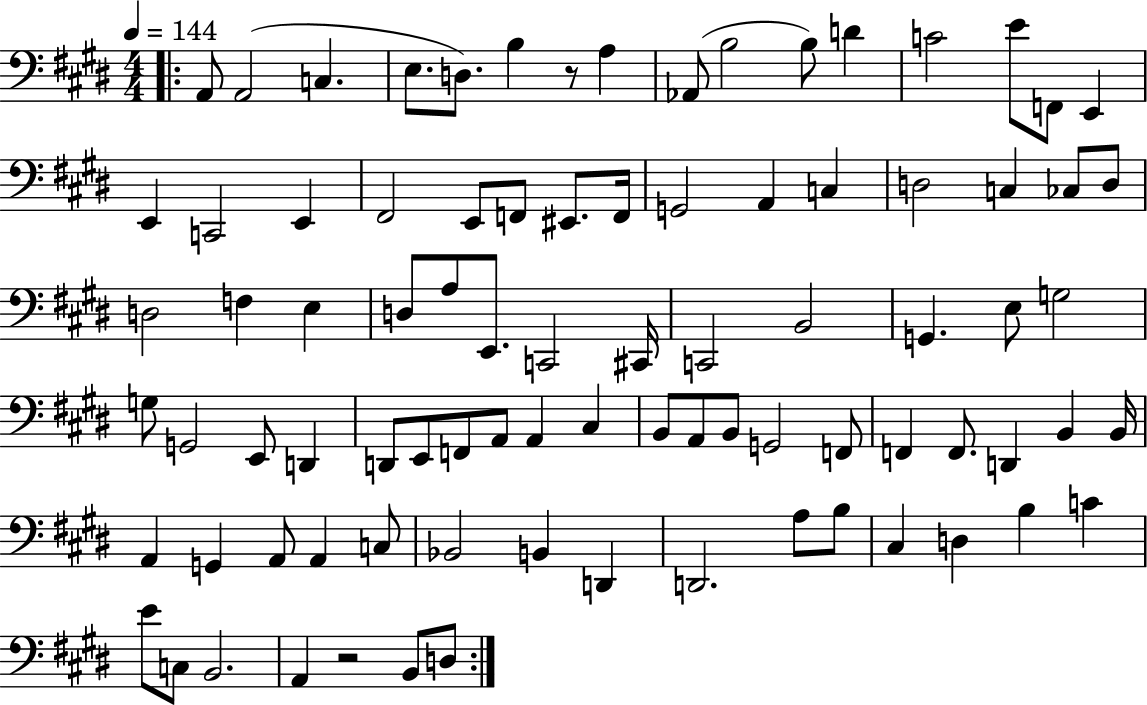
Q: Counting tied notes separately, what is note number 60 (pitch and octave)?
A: F2